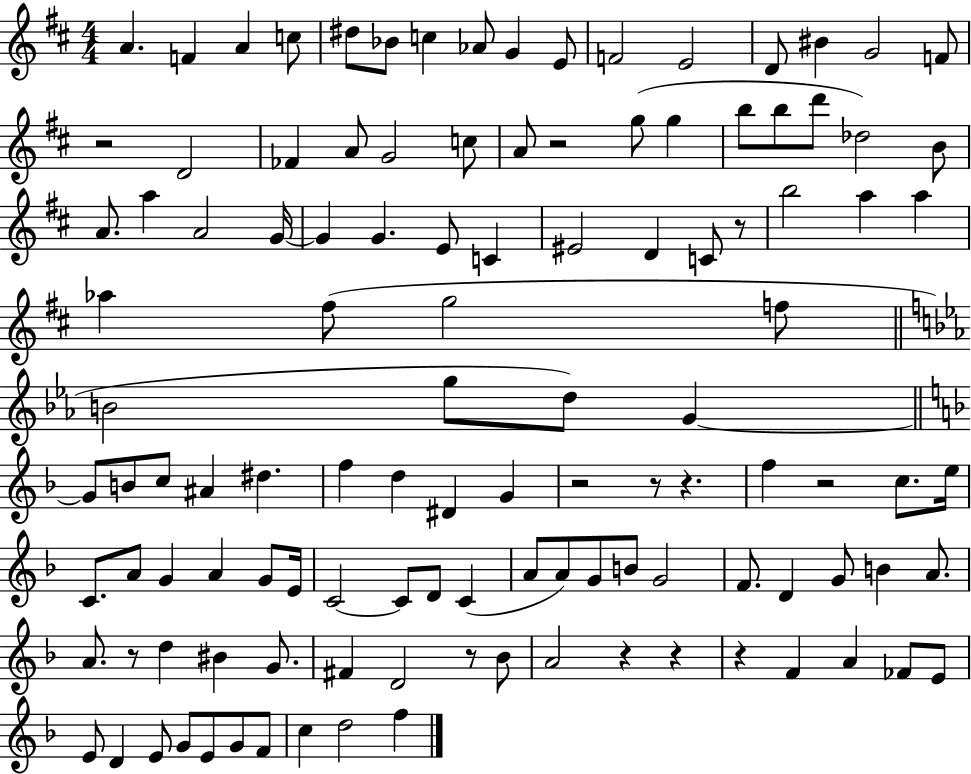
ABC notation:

X:1
T:
M:4/4
L:1/8
K:D
A3 =F2 A2 =c | ^d _B =c2 _A G2 E | =F4 E4 | D ^B2 G4 =F |
z4 D4 | _F2 A G4 =c | A z4 (g g2 | b b d' _d4) B |
A3/2 a2 A4 G/2- | G2 G3 E =C2 | ^E4 D2 =C z | b4 a2 a2 |
_a2 (f g4 =f ||
K:Eb
=B4 g d) G2- ||
K:Dm
G =B c ^A2 ^d3 | f2 d2 ^D2 G2 | z4 z z3 | f2 z4 c3/2 e/2 |
C3/2 A G2 A2 G E/2 | C4- C D (C2 | A A) G =B G4 | F3/2 D2 G =B2 A3/2 |
A3/2 z d2 ^B2 G3/2 | ^F2 D4 z B | A4 z2 z2 | z2 F2 A2 _F E |
E D2 E G E G F | c2 d4 f2 |]